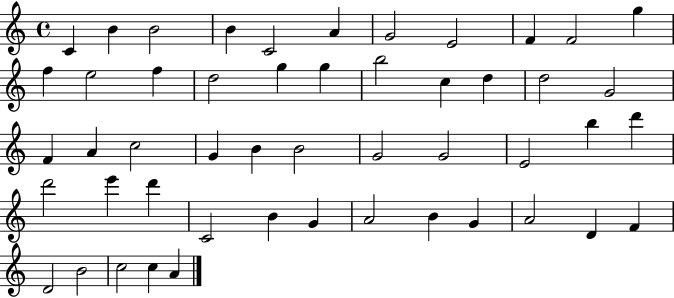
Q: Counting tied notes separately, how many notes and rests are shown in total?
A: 50